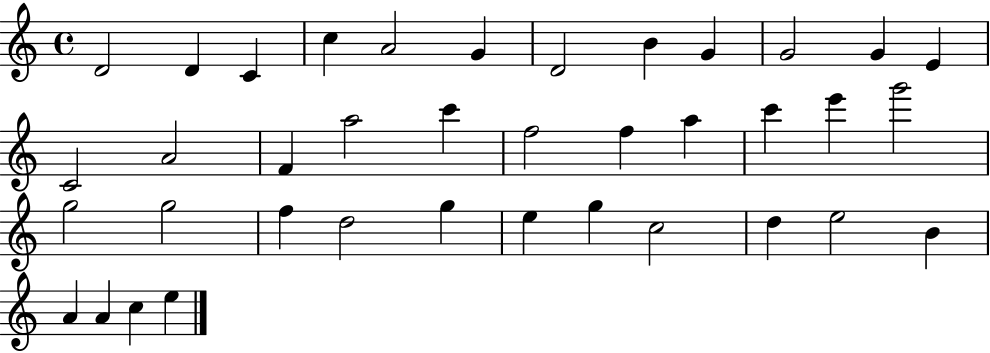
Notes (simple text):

D4/h D4/q C4/q C5/q A4/h G4/q D4/h B4/q G4/q G4/h G4/q E4/q C4/h A4/h F4/q A5/h C6/q F5/h F5/q A5/q C6/q E6/q G6/h G5/h G5/h F5/q D5/h G5/q E5/q G5/q C5/h D5/q E5/h B4/q A4/q A4/q C5/q E5/q